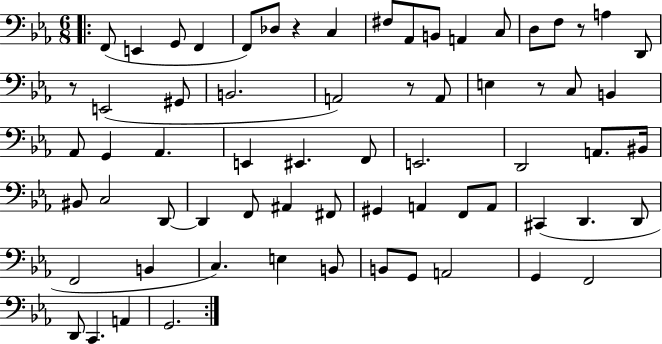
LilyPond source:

{
  \clef bass
  \numericTimeSignature
  \time 6/8
  \key ees \major
  \repeat volta 2 { \bar ".|:" f,8( e,4 g,8 f,4 | f,8) des8 r4 c4 | fis8 aes,8 b,8 a,4 c8 | d8 f8 r8 a4 d,8 | \break r8 e,2( gis,8 | b,2. | a,2) r8 a,8 | e4 r8 c8 b,4 | \break aes,8 g,4 aes,4. | e,4 eis,4. f,8 | e,2. | d,2 a,8. bis,16 | \break bis,8 c2 d,8~ | d,4 f,8 ais,4 fis,8 | gis,4 a,4 f,8 a,8 | cis,4( d,4. d,8 | \break f,2 b,4 | c4.) e4 b,8 | b,8 g,8 a,2 | g,4 f,2 | \break d,8 c,4. a,4 | g,2. | }
}